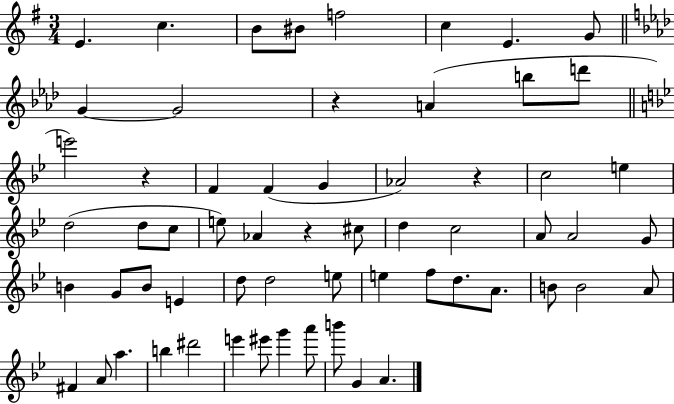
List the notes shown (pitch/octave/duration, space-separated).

E4/q. C5/q. B4/e B#4/e F5/h C5/q E4/q. G4/e G4/q G4/h R/q A4/q B5/e D6/e E6/h R/q F4/q F4/q G4/q Ab4/h R/q C5/h E5/q D5/h D5/e C5/e E5/e Ab4/q R/q C#5/e D5/q C5/h A4/e A4/h G4/e B4/q G4/e B4/e E4/q D5/e D5/h E5/e E5/q F5/e D5/e. A4/e. B4/e B4/h A4/e F#4/q A4/e A5/q. B5/q D#6/h E6/q E#6/e G6/q A6/e B6/e G4/q A4/q.